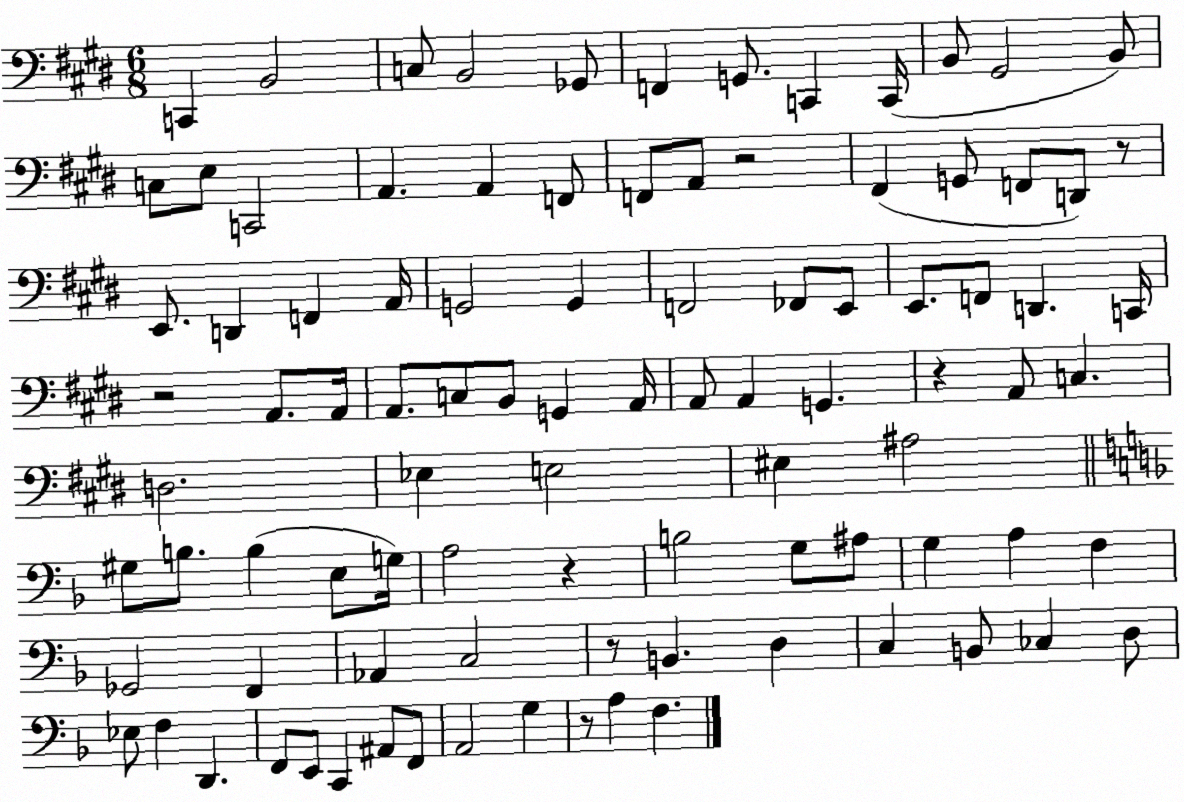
X:1
T:
M:6/8
L:1/8
K:E clef=bass
=C,,2 B,,4 | =C, B,,4 _G,, | =F,,2 =G,,3/2 =C,,2 (=C,,/2 | B,, G,,4 B,,) |
=C, E, =C,,4 | A,,3 A,,2 =F,, | =F,, A,, z4 | (F,,2 =G,, =F,, =D,,) z |
E,,3/2 =D,,2 =F,,2 A,,/2 | =G,,4 =G,,2 | =F,,4 _F,, E,, | E,,3/2 =F,, =D,,3 =C,,/2 |
z4 A,,3/2 A,,/2 | A,,3/2 =C, B,, =G,,2 A,,/2 | A,, A,,2 =G,,3 | z2 A,, =C,3 |
=D,6 | _E,2 =E,4 | ^E,2 ^A,4 ||
K:F clef=bass
^G, =B,3/2 (=B,2 E, =G,/2) | A,4 z2 | =B,4 G, ^A, | G,2 A,2 F,2 |
_G,,4 F,,2 | _A,,2 C,4 | z =B,,3 D,2 | C,2 =B,, _C,2 D, |
_E, F,2 D,,3 | F,, E,, C,,2 ^A,, F,, | A,,4 G,2 | z A,2 F,3 |]